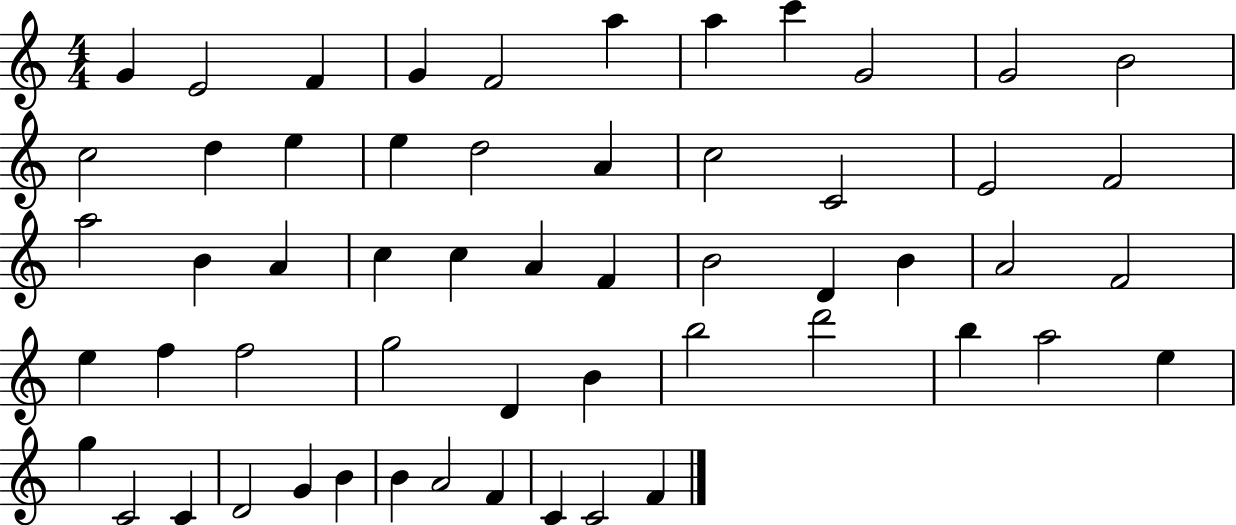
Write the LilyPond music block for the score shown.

{
  \clef treble
  \numericTimeSignature
  \time 4/4
  \key c \major
  g'4 e'2 f'4 | g'4 f'2 a''4 | a''4 c'''4 g'2 | g'2 b'2 | \break c''2 d''4 e''4 | e''4 d''2 a'4 | c''2 c'2 | e'2 f'2 | \break a''2 b'4 a'4 | c''4 c''4 a'4 f'4 | b'2 d'4 b'4 | a'2 f'2 | \break e''4 f''4 f''2 | g''2 d'4 b'4 | b''2 d'''2 | b''4 a''2 e''4 | \break g''4 c'2 c'4 | d'2 g'4 b'4 | b'4 a'2 f'4 | c'4 c'2 f'4 | \break \bar "|."
}